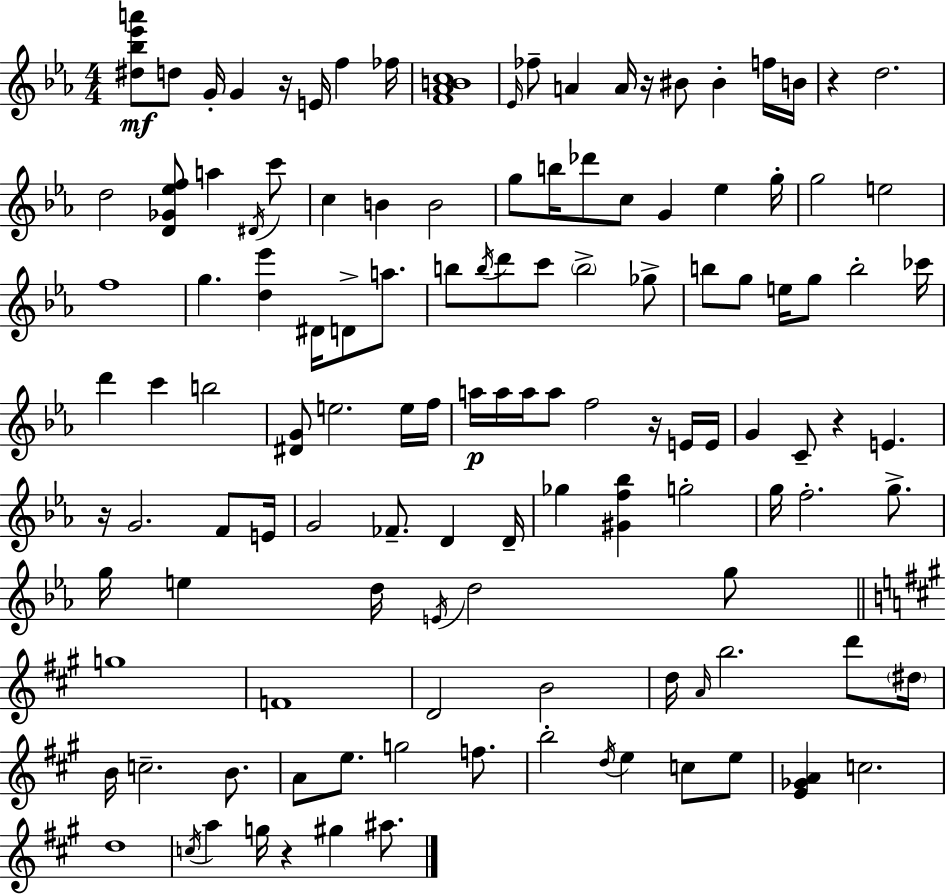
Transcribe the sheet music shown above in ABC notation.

X:1
T:
M:4/4
L:1/8
K:Cm
!mf![^dbe'=a'] =d .G/2 G2 z/2 =E/2 f2 _f/2 | [FA=Bc]8 | {E/2} !tenuto!_f =A2 =A/2 z/2 ^B .^B2 =f/2 =B/2 | z2 d6 |
d4 [D_Gef] =a2 {/^D/2} c' | c2 =B2 =B4 | g =b/2 _d' c G2 e2 .g/2 | g4 =e4 |
f8 | g3 [de']2 ^D/2 !accent!=D =a3/2 | =b {/=b/2} d' c' !accent!=b4 !accent!_g | =b g =e/2 g .=b4 _c'/2 |
d'2 c'2 =b4 | [^DG] =e6 =e/2 f/2 | !p!=a/2 =a/2 =a/2 =a f4 z/2 =E/2 =E/2 | G2 !tenuto!C z2 =E3 |
z/2 G6 F =E/2 | G4 !tenuto!_F3/2 D2 !tenuto!D/2 | _g2 [^Gfb]2 .=g4 | g/2 .f6 !accent!g3/2 |
g/2 =e2 d/2 {/=E/2} d4 g ||
K:A
=g8 | =F8 | D4 B4 | d/2 {A/2} b6 d' ^d/2 |
B/2 !tenuto!=c6 B3/2 | A e3/2 =g4 =f3/2 | .b4 {/d/2} e2 =c e | [E_GA]2 =c6 |
d8 | {/=c/2} a2 =g/2 z2 ^g2 ^a3/2 |]